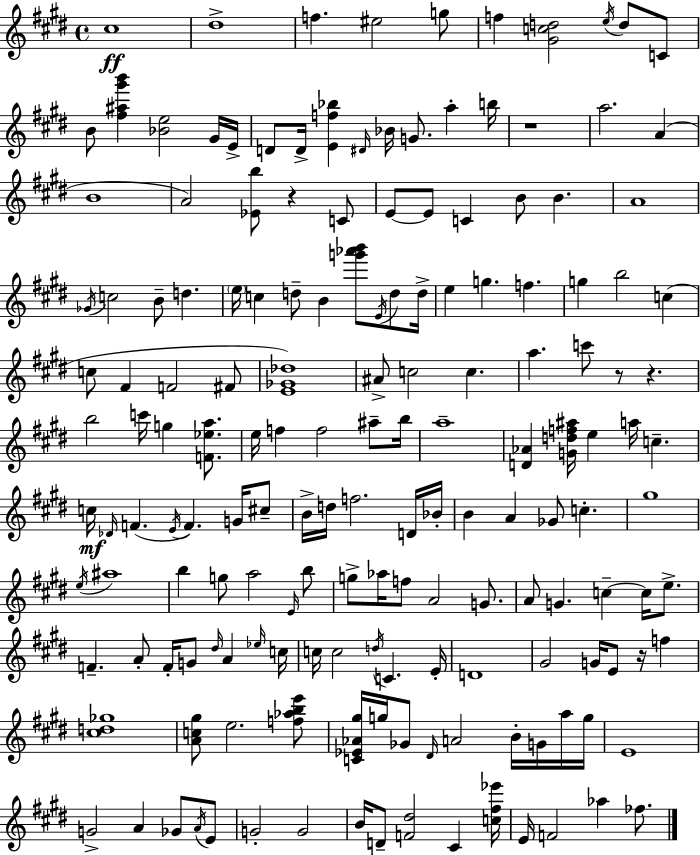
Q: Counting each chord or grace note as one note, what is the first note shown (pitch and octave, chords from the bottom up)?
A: C#5